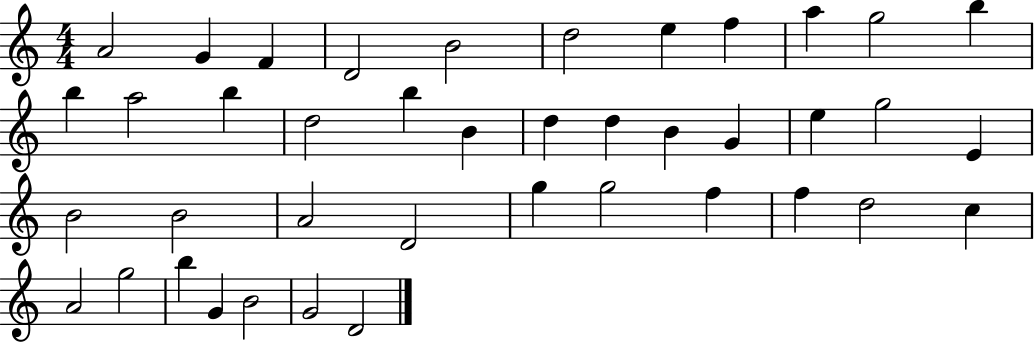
X:1
T:
M:4/4
L:1/8
K:C
A4 G2 F2 | D4 B4 | d4 e2 f2 | a2 g4 b2 |
b2 a4 b2 | d4 b2 B2 | d2 d2 B2 G2 | e2 g4 E2 |
B4 B4 | A4 D4 | g2 g4 f2 | f2 d4 c2 |
A4 g4 | b2 G2 B4 | G4 D4 |]